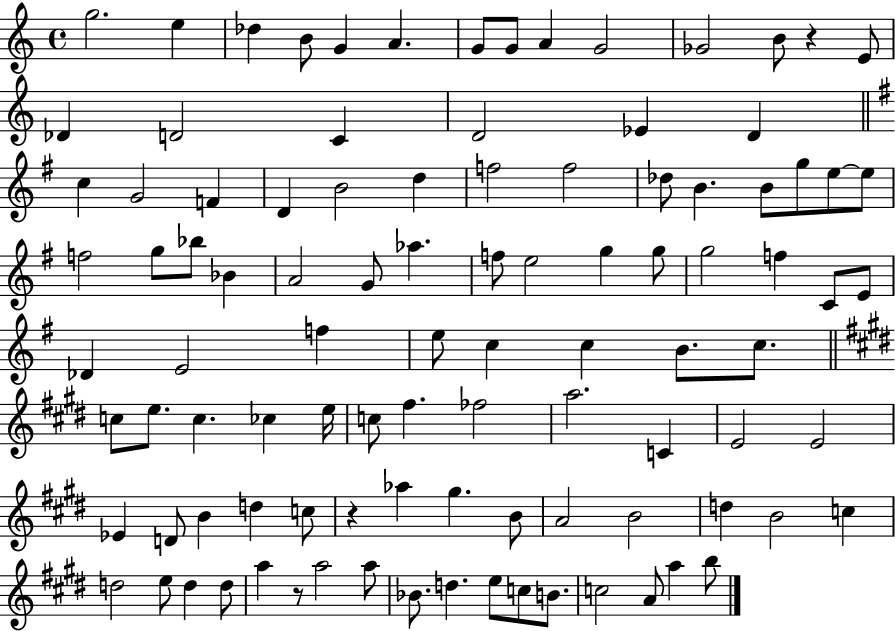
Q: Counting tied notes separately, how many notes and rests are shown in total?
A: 100